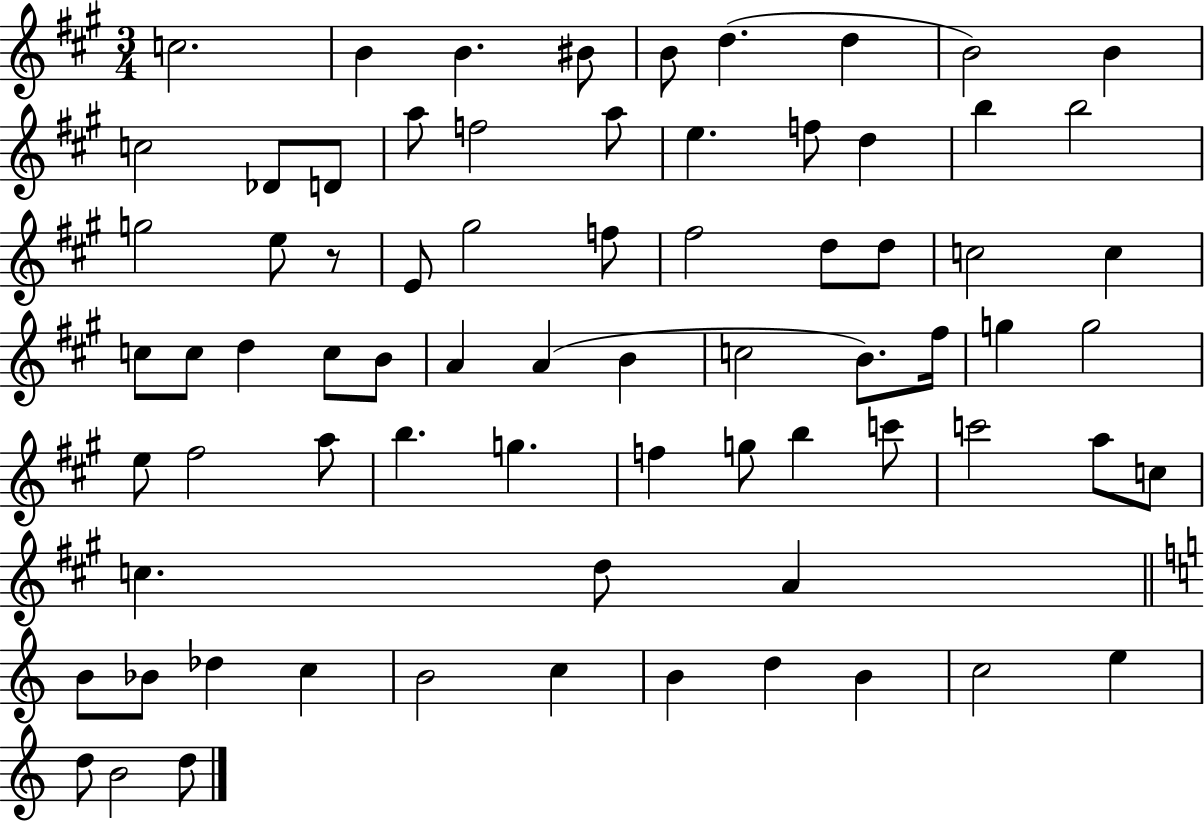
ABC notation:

X:1
T:
M:3/4
L:1/8
K:A
=c6 | B2 B3 ^B | B (d3 d2 | B4) B2 |
=c4 _D =D | a =f4 a | e3 =f d2 | b2 b4 |
=g4 e z | E g4 =f | f4 d d | =c4 =c2 |
=c =c d2 =c B | A2 (A2 B2 | =c4 B3/2) f/2 | =g2 =g4 |
e f4 a | b3 =g3 | =f2 =g b2 =c' | =c'4 a =c |
=c3 d A2 ||
K:C
B _B _d2 c2 | B4 c2 | B2 d2 B2 | c4 e2 |
d B4 d |]